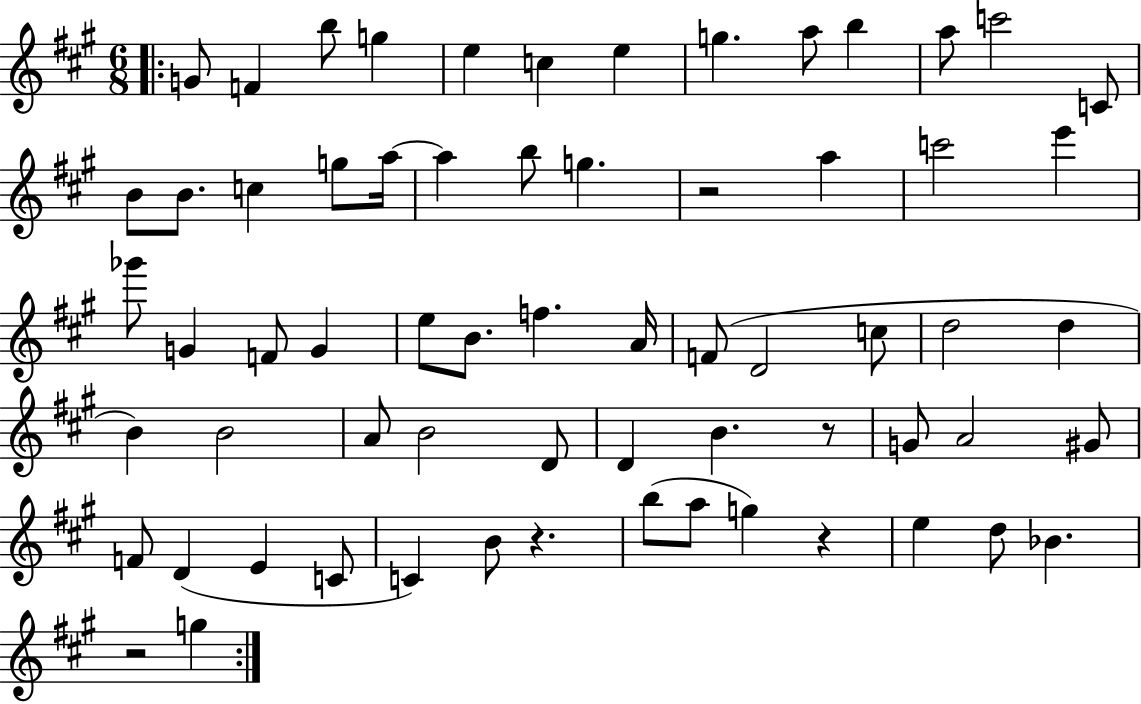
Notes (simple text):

G4/e F4/q B5/e G5/q E5/q C5/q E5/q G5/q. A5/e B5/q A5/e C6/h C4/e B4/e B4/e. C5/q G5/e A5/s A5/q B5/e G5/q. R/h A5/q C6/h E6/q Gb6/e G4/q F4/e G4/q E5/e B4/e. F5/q. A4/s F4/e D4/h C5/e D5/h D5/q B4/q B4/h A4/e B4/h D4/e D4/q B4/q. R/e G4/e A4/h G#4/e F4/e D4/q E4/q C4/e C4/q B4/e R/q. B5/e A5/e G5/q R/q E5/q D5/e Bb4/q. R/h G5/q